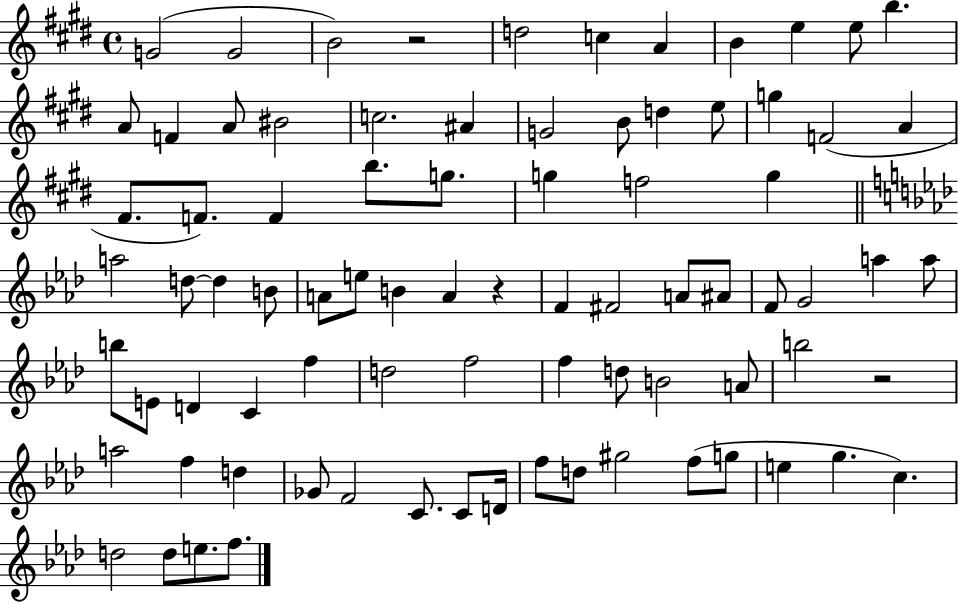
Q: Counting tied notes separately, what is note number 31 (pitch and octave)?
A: G5